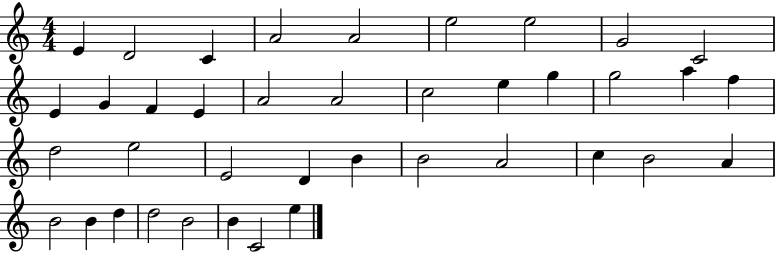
{
  \clef treble
  \numericTimeSignature
  \time 4/4
  \key c \major
  e'4 d'2 c'4 | a'2 a'2 | e''2 e''2 | g'2 c'2 | \break e'4 g'4 f'4 e'4 | a'2 a'2 | c''2 e''4 g''4 | g''2 a''4 f''4 | \break d''2 e''2 | e'2 d'4 b'4 | b'2 a'2 | c''4 b'2 a'4 | \break b'2 b'4 d''4 | d''2 b'2 | b'4 c'2 e''4 | \bar "|."
}